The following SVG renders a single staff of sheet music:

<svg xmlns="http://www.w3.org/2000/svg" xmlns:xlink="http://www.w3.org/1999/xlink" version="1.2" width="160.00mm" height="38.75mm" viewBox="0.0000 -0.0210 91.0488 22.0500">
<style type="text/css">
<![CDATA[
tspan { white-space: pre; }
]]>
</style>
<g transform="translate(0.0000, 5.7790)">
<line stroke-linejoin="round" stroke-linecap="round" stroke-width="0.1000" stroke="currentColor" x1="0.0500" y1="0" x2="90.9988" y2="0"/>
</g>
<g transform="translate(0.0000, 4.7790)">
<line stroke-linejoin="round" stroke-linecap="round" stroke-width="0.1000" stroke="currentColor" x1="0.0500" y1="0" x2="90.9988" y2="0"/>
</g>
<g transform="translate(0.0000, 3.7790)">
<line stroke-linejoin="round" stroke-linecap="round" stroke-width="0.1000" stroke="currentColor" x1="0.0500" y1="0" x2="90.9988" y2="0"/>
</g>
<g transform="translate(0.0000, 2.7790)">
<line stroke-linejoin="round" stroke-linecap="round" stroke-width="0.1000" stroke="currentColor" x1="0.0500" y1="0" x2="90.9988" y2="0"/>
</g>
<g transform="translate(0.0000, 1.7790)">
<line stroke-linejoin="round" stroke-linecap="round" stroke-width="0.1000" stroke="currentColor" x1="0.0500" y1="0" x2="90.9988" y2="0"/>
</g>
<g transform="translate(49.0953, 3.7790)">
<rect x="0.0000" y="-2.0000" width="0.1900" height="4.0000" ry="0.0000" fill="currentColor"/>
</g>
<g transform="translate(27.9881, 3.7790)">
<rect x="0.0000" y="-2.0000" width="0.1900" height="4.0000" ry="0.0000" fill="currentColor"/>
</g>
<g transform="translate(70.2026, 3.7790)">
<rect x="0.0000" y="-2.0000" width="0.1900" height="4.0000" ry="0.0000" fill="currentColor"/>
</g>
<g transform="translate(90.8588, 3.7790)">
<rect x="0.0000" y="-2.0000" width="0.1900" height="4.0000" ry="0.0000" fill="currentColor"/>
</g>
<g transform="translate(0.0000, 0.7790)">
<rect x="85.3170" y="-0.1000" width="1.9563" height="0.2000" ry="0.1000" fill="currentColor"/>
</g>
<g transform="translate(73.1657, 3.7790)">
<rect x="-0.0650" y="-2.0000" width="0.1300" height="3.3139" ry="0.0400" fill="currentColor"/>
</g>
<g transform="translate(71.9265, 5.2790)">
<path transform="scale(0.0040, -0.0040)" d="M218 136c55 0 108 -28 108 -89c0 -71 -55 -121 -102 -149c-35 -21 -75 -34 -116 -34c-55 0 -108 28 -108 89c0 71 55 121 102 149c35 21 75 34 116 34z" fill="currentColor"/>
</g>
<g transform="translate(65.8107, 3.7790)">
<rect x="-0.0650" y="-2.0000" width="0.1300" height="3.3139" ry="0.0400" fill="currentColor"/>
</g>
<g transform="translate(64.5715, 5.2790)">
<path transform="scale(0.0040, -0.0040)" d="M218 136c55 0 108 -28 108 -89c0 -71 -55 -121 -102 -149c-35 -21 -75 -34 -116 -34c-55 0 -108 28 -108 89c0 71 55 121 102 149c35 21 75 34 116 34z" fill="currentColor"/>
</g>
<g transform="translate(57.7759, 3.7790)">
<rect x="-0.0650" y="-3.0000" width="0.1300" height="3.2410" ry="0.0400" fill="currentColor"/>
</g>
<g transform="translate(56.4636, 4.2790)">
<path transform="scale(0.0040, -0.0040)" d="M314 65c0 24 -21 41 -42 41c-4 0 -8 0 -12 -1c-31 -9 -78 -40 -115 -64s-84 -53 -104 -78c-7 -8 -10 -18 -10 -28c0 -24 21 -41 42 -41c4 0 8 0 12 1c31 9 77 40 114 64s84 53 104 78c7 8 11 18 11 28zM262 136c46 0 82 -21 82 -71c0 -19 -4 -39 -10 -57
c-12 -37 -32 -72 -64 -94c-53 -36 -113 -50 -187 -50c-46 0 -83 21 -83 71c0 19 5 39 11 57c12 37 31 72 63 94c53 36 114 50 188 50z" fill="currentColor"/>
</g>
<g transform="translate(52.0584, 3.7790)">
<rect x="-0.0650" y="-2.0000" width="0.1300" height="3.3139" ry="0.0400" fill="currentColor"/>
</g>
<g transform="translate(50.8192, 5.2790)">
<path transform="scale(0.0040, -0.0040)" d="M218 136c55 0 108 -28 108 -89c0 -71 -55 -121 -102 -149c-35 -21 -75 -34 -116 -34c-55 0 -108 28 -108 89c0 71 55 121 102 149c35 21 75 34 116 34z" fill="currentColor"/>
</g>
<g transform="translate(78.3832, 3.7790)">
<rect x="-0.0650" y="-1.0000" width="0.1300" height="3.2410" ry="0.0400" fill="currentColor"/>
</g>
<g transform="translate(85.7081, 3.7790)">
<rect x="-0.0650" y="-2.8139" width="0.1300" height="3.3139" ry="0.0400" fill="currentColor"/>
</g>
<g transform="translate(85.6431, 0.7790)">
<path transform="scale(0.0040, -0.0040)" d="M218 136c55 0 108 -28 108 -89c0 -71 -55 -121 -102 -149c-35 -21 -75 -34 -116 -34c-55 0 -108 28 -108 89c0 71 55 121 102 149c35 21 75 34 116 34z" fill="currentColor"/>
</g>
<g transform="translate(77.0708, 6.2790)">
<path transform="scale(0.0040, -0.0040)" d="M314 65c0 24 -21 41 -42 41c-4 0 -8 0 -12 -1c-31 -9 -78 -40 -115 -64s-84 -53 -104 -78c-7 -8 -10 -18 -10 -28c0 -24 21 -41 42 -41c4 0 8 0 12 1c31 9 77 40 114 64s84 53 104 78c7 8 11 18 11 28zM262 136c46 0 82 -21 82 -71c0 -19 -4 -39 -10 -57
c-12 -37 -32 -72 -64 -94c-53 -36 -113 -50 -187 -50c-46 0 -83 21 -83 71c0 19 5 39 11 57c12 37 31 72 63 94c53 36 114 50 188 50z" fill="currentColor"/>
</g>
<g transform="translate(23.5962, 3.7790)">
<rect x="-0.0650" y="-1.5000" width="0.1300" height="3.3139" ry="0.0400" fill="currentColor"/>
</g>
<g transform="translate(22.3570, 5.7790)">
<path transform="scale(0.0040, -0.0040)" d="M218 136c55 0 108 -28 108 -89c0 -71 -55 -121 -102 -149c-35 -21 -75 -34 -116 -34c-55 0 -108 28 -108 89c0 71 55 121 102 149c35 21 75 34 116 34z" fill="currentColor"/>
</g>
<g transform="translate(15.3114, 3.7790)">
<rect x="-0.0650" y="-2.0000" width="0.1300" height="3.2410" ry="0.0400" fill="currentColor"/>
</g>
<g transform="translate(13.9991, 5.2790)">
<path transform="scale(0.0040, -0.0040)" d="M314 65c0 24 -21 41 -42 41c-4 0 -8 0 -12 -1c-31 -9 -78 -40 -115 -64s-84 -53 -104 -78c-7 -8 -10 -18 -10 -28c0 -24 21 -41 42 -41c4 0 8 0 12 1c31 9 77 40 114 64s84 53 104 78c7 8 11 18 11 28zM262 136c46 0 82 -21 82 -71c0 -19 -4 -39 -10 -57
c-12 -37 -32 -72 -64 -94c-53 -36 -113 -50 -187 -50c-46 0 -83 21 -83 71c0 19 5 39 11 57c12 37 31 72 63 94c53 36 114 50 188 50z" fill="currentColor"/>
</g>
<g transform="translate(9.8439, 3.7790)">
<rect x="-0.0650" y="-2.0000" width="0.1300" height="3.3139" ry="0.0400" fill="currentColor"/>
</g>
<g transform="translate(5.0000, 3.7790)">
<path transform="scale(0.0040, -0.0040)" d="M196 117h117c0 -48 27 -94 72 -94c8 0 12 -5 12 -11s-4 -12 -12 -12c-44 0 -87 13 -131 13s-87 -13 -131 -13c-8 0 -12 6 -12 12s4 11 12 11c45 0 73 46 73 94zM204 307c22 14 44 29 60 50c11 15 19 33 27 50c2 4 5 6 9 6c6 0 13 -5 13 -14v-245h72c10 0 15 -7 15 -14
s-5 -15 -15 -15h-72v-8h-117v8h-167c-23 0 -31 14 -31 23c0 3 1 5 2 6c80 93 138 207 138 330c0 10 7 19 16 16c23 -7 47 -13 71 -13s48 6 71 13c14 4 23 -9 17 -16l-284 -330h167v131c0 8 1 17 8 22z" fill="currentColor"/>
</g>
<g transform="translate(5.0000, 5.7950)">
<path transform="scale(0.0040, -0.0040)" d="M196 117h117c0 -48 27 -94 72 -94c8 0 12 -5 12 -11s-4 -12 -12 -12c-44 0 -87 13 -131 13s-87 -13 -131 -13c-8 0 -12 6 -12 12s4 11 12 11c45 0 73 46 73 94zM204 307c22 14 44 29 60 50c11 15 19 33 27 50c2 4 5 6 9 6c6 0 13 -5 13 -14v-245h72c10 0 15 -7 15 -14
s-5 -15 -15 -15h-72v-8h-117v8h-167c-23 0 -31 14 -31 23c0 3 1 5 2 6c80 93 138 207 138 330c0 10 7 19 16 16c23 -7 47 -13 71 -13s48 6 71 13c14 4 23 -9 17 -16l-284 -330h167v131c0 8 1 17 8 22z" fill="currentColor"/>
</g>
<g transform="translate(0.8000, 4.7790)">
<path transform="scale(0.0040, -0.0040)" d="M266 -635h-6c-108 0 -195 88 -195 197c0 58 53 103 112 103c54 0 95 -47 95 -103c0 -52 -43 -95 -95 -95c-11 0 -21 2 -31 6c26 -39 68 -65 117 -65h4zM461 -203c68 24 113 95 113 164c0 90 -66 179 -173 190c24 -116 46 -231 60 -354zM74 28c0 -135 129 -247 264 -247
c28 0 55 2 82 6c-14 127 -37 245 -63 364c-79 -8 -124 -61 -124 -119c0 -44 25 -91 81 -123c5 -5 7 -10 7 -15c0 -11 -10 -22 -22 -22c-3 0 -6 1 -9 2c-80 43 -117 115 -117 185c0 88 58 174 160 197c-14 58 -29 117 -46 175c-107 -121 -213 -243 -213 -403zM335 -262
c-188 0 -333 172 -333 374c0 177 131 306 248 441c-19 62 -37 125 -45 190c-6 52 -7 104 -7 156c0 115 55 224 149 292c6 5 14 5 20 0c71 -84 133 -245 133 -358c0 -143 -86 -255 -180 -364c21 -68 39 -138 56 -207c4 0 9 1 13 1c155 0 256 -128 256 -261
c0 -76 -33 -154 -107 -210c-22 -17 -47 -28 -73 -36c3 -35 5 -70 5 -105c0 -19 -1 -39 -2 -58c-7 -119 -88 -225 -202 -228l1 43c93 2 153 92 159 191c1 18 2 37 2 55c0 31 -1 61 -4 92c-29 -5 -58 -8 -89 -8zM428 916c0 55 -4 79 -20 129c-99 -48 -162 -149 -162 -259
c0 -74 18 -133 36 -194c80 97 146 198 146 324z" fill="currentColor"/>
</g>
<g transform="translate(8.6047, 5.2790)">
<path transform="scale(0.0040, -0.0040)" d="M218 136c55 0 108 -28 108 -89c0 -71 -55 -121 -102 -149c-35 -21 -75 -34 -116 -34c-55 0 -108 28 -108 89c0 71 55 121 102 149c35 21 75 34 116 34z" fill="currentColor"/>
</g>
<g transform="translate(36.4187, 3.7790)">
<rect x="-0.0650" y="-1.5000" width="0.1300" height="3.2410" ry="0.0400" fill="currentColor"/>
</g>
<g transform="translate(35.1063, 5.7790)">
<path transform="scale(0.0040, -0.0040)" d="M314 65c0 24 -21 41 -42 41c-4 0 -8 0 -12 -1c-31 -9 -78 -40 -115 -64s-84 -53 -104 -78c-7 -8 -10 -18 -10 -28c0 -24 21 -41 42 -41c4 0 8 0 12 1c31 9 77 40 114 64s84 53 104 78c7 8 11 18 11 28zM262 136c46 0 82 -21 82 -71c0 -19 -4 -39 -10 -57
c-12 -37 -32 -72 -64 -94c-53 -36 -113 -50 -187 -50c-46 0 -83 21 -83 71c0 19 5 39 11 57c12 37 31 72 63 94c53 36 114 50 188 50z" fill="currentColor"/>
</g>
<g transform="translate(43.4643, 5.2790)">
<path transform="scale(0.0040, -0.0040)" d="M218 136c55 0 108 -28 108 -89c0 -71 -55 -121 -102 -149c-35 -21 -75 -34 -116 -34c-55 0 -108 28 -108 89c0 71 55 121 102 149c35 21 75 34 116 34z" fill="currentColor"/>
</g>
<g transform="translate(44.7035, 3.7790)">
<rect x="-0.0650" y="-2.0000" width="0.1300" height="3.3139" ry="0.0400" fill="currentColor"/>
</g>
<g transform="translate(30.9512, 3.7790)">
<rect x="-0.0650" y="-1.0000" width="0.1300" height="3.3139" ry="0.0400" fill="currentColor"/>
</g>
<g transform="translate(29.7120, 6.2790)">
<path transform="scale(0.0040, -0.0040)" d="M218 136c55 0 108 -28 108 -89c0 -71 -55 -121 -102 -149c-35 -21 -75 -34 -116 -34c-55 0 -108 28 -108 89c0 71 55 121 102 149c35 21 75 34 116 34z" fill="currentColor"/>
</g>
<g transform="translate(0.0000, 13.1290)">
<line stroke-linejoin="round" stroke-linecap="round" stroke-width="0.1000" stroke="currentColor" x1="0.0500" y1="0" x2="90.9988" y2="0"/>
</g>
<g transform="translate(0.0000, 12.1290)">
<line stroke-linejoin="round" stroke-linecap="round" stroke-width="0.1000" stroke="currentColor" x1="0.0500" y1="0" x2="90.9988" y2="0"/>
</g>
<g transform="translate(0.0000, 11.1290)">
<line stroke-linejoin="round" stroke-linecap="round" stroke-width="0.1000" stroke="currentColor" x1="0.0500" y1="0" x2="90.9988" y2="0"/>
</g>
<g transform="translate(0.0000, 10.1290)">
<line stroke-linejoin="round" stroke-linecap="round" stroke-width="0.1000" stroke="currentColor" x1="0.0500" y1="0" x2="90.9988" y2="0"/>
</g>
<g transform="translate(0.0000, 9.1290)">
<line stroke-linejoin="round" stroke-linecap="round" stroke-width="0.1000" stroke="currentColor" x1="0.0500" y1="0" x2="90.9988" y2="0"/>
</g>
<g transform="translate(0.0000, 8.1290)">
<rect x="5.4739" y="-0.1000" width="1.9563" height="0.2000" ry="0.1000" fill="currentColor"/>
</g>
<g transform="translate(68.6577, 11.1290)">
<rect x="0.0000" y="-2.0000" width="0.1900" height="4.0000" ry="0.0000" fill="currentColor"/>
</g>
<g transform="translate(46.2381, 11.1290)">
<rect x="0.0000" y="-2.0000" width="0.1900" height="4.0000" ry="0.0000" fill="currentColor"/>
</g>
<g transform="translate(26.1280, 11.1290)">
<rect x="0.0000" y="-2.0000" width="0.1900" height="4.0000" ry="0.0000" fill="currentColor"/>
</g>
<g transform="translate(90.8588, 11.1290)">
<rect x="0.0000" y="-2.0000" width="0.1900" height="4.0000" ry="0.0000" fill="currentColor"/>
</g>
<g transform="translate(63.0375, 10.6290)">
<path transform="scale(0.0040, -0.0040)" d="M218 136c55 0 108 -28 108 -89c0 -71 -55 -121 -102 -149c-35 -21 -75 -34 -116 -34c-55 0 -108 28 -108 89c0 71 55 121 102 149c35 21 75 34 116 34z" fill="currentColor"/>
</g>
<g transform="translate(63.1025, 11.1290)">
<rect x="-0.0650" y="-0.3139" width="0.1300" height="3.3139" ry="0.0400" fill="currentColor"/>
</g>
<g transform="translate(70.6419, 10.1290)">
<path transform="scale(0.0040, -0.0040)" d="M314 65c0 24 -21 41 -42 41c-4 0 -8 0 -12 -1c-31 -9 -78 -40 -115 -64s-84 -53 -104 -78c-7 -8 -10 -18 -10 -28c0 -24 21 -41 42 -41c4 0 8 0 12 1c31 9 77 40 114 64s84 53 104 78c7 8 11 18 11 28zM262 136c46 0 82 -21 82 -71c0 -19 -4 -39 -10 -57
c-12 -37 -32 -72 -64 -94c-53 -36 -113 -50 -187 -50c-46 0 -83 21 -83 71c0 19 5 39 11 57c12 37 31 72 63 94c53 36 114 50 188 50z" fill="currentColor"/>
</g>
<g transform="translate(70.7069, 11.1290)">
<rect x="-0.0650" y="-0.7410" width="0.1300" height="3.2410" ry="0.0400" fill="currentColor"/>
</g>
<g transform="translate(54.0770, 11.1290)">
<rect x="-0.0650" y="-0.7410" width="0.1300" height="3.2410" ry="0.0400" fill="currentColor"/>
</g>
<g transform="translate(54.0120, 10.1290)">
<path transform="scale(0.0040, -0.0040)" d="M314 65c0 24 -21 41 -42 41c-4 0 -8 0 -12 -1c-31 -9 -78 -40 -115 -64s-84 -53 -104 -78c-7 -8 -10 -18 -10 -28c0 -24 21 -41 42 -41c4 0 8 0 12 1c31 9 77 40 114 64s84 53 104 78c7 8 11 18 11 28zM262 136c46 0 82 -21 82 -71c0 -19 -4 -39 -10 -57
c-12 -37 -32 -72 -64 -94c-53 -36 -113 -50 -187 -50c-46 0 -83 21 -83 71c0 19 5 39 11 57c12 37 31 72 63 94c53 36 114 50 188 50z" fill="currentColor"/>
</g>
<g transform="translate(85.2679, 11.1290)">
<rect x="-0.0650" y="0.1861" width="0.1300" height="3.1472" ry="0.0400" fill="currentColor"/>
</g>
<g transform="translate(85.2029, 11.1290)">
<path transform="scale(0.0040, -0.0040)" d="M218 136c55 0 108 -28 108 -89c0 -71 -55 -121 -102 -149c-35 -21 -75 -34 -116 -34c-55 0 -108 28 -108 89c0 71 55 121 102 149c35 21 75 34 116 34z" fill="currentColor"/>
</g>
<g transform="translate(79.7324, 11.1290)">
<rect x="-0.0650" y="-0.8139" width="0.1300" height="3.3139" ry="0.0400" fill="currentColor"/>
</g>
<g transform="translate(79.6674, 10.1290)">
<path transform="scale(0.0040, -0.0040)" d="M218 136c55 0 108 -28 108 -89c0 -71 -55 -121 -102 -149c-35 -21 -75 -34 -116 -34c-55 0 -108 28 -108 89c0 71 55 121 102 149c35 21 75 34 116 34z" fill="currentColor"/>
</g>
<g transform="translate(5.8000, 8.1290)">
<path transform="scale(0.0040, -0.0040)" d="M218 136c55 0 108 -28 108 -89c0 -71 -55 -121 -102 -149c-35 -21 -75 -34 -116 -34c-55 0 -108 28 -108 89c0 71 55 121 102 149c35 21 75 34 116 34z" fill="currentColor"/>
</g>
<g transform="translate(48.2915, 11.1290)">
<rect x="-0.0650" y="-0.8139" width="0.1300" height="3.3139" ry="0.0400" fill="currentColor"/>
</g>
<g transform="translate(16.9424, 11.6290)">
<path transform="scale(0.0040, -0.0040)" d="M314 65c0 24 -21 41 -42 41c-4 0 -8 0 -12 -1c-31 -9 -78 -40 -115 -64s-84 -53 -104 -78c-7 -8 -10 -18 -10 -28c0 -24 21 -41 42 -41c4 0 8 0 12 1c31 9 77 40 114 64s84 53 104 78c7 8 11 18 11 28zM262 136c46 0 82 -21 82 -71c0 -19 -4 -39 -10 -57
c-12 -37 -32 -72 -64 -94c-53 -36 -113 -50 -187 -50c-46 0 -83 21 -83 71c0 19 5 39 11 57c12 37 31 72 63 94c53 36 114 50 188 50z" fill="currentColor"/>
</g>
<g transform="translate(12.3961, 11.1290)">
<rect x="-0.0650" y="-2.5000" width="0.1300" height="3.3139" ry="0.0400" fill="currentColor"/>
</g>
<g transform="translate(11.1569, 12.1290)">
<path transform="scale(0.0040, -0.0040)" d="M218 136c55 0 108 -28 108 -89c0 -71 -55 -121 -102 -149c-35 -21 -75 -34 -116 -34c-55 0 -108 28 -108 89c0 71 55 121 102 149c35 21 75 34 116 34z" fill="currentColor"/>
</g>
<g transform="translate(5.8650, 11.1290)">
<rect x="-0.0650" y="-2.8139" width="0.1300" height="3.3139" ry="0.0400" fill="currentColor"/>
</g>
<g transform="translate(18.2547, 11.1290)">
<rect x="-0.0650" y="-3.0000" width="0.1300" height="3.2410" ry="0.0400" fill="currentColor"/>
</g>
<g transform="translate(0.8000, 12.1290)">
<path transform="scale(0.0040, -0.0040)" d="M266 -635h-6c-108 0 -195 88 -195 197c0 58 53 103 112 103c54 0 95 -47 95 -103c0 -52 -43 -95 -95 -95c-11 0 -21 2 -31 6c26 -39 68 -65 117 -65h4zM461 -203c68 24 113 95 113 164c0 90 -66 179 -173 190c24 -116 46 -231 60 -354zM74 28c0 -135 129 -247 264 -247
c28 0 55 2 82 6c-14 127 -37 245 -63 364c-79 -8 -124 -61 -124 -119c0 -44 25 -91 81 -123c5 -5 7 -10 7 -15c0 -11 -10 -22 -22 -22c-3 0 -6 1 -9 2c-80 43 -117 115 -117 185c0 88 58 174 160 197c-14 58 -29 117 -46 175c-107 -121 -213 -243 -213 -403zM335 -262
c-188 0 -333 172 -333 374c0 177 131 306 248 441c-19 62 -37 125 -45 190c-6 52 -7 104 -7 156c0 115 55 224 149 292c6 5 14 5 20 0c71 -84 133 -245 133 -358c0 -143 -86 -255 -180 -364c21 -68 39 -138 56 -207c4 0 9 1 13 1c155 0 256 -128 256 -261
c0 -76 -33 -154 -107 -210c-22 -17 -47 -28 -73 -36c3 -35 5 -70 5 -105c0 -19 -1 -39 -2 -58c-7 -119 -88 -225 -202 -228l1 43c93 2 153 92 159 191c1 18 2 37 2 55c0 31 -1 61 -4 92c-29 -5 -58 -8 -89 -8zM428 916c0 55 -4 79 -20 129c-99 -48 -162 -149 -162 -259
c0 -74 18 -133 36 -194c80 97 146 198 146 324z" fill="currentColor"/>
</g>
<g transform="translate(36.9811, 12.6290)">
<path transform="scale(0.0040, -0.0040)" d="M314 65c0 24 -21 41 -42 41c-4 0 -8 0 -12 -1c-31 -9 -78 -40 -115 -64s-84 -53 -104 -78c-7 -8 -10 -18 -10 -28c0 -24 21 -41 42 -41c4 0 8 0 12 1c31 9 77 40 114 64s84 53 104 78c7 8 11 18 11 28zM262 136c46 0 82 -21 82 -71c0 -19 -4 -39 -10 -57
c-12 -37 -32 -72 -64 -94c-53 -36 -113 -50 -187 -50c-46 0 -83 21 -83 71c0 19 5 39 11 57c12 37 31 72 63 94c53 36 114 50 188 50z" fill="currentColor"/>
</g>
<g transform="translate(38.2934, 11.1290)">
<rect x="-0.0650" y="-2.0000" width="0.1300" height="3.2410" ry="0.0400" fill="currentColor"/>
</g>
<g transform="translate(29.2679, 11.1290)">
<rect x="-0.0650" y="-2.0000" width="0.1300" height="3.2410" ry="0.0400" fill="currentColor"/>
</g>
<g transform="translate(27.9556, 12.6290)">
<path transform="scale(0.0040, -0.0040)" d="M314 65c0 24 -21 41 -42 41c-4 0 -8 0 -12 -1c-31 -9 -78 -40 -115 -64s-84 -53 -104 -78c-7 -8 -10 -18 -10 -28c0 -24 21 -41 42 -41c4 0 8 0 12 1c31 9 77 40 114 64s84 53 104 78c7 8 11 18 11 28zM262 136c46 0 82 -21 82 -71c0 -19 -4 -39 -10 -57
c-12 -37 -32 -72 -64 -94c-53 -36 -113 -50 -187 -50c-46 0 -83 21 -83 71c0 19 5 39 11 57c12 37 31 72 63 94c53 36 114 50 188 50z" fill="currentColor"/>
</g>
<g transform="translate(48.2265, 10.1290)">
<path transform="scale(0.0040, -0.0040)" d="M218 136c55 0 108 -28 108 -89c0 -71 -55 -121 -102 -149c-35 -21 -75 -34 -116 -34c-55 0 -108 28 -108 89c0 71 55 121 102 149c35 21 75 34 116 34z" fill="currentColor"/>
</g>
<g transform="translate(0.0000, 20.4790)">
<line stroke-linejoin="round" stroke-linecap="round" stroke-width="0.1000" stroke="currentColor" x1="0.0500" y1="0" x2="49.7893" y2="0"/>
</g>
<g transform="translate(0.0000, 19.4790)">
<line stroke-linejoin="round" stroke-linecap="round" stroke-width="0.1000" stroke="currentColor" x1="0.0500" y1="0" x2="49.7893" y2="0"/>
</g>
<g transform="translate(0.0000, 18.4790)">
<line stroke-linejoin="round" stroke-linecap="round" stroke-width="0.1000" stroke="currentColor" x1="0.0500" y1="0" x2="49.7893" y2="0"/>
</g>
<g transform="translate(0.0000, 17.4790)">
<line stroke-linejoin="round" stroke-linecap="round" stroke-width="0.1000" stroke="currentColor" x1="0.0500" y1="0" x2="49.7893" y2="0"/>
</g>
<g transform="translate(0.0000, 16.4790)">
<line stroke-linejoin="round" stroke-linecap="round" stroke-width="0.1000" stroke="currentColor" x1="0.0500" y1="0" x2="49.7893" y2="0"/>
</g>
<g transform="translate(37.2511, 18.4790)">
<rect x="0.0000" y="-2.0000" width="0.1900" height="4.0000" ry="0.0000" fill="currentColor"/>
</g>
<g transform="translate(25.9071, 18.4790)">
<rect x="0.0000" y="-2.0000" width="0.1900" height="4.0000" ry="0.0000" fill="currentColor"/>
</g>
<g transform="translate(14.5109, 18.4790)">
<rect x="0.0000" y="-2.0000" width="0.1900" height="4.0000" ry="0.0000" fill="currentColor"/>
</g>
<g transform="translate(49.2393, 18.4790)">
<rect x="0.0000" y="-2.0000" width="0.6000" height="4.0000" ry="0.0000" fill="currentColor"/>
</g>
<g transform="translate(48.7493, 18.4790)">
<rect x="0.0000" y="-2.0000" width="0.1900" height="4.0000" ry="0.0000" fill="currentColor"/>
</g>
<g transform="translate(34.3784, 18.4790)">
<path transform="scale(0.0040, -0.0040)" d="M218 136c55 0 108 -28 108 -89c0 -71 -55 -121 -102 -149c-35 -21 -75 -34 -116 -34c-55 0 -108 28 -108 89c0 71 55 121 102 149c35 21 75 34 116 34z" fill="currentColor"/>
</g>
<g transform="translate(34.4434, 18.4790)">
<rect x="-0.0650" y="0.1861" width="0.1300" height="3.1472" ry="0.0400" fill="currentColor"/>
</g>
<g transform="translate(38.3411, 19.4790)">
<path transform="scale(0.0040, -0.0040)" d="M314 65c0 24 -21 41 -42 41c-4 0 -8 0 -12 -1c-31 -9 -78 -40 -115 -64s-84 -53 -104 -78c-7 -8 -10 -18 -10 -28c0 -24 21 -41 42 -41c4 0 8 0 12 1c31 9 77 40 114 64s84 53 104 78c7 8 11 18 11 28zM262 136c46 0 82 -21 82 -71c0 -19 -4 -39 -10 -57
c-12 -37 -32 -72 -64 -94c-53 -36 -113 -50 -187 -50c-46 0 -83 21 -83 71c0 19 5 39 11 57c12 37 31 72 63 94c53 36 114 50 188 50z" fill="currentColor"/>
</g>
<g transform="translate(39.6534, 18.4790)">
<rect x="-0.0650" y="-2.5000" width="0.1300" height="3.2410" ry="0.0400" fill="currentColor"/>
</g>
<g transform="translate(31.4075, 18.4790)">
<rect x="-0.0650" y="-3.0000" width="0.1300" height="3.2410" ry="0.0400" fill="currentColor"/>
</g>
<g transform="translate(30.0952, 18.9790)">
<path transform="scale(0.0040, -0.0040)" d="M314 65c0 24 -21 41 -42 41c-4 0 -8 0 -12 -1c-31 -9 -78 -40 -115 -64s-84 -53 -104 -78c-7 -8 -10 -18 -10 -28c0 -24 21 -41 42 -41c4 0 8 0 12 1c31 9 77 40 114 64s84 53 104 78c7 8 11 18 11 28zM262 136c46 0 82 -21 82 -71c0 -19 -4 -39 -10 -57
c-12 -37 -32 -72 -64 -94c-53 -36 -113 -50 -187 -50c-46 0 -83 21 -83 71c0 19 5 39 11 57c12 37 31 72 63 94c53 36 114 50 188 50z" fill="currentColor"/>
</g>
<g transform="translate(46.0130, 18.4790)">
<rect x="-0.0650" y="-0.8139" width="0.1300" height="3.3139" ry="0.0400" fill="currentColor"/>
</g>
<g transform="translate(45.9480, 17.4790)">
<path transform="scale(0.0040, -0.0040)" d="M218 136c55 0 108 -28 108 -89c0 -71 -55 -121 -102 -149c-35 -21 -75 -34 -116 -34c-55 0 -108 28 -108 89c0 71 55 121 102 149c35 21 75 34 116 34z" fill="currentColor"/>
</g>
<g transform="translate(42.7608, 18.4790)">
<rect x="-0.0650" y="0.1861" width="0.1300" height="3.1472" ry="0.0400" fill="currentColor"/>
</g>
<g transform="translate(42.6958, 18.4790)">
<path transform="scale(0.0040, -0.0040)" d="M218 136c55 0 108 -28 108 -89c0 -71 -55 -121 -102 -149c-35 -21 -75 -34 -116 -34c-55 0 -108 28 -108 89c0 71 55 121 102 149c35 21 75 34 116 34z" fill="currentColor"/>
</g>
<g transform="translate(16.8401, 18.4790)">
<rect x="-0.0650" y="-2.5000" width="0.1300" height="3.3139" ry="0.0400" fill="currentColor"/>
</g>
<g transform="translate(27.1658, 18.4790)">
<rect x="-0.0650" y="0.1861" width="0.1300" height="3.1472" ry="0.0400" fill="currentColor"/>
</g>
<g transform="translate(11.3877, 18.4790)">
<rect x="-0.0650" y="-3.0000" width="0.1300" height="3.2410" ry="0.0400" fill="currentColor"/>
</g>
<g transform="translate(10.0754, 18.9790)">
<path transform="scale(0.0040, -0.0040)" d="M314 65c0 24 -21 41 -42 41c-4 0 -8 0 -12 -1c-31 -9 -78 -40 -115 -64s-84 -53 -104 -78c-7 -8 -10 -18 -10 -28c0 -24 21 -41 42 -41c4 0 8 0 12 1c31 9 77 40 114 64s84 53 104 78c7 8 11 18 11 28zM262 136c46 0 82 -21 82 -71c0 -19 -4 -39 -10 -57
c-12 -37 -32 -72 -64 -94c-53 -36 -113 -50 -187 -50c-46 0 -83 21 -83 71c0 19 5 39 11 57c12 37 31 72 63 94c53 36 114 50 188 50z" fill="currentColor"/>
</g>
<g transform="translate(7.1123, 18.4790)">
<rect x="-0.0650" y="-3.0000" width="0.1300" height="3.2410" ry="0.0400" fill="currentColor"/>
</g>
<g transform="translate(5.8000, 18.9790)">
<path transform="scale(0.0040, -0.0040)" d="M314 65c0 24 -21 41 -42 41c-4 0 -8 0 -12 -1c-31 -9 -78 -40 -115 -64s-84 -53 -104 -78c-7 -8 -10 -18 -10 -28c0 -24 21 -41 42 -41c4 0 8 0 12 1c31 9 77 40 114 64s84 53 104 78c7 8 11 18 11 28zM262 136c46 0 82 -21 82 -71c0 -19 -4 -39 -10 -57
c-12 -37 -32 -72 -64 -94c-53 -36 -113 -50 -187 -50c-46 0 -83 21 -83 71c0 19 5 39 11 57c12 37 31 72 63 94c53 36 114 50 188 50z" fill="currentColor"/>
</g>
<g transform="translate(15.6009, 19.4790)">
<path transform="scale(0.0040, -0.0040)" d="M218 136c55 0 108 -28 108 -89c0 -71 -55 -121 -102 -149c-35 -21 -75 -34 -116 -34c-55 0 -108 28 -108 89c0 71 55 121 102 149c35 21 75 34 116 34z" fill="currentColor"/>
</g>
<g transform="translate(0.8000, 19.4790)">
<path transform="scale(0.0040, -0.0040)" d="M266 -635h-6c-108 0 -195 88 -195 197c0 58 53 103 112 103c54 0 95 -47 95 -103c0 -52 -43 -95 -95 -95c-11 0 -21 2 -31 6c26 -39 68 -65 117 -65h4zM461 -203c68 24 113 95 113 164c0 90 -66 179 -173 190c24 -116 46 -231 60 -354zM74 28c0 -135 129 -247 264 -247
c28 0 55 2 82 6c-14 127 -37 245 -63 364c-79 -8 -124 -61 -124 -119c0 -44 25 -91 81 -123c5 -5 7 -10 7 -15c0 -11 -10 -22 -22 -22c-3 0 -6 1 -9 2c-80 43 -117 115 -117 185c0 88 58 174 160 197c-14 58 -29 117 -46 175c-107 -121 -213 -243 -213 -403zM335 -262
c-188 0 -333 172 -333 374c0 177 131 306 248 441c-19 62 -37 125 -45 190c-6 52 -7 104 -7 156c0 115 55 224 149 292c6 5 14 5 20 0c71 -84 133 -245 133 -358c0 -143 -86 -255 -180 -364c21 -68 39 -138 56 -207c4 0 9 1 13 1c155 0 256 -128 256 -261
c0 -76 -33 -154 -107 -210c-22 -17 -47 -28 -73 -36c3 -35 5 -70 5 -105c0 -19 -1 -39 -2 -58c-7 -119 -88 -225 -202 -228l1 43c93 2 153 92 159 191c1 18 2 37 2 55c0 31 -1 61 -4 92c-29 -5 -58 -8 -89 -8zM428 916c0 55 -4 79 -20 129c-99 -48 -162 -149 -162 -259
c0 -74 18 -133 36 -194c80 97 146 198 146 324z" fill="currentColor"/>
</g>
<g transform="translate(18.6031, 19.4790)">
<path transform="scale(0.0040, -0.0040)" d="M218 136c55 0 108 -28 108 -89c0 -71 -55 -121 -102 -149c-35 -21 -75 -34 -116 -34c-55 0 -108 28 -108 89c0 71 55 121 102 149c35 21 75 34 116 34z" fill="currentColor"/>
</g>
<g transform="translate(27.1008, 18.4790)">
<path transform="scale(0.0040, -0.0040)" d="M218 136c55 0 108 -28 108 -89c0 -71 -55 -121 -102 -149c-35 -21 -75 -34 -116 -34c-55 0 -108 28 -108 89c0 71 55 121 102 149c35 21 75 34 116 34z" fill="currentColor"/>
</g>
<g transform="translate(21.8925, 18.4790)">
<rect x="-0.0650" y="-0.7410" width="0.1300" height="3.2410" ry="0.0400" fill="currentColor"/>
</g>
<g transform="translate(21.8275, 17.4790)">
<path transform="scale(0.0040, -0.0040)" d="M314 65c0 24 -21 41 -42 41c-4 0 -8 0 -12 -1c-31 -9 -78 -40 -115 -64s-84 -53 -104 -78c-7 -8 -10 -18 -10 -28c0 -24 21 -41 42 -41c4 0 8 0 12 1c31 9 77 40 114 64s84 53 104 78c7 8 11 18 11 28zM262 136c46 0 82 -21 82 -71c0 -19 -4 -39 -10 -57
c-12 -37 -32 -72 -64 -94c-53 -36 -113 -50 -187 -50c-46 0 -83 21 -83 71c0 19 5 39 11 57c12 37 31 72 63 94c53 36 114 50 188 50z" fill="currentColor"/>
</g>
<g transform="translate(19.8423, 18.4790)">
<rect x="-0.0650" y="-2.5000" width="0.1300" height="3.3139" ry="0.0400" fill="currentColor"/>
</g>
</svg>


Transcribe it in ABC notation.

X:1
T:
M:4/4
L:1/8
K:C
F2 F4 E2 | D2 E4 F2 | F2 A4 F2 | F2 D4 a2 |
a2 G2 A4 | F4 F4 | d2 d4 c2 | d4 d2 B2 |
A4 A4 | G2 G2 d4 | B2 A4 B2 | G4 B2 d2 |]